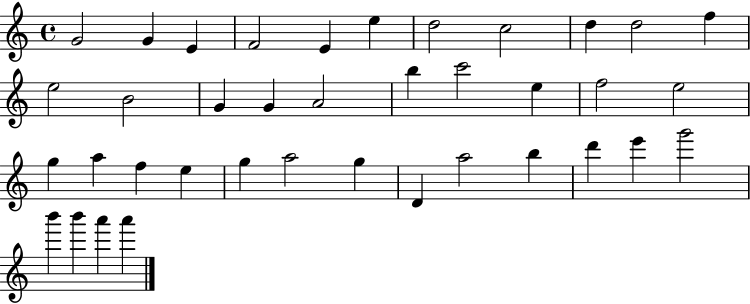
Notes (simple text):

G4/h G4/q E4/q F4/h E4/q E5/q D5/h C5/h D5/q D5/h F5/q E5/h B4/h G4/q G4/q A4/h B5/q C6/h E5/q F5/h E5/h G5/q A5/q F5/q E5/q G5/q A5/h G5/q D4/q A5/h B5/q D6/q E6/q G6/h B6/q B6/q A6/q A6/q